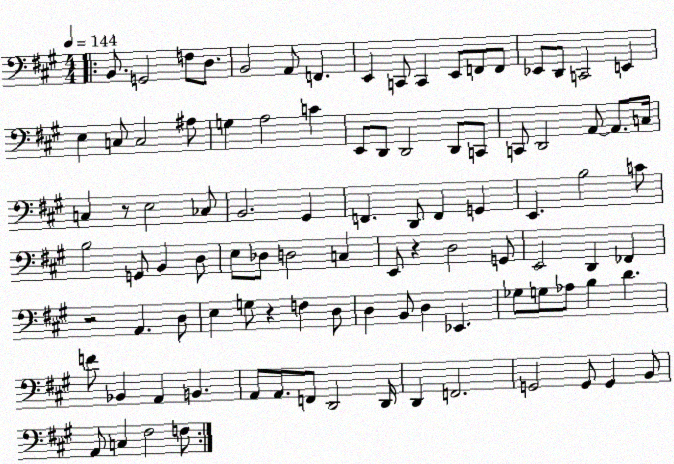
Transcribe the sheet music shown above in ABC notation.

X:1
T:
M:4/4
L:1/8
Q:1/4=144
K:A clef=bass
|: B,,3/2 =G,,4 =F, D,3/2 | B,,4 A,, =F,,3 | E,,2 =C,, =C,,2 E,, =F,, =F,, | _E,, D,, =C,,4 =E,,2 |
E,2 =C, =C,4 ^A, | =G,2 A,4 =C2 | E,, D,, D,,4 D,, =C,, | =C,, D,,4 A,,- A,,3/2 =C,/2 |
=C,2 z E,4 _C, | B,,6 G,,2 | =F,,3 D,, =F,,2 =G,,2 | E,,3 B,4 =C |
B,4 =G,, B,,2 D, | E, _D, =D,4 =C,2 | E,, z2 D,4 =G,, | E,,4 D,,2 _F,,2 |
z4 A,,3 D, | E,2 =G, z2 =F,2 D, | D,2 B,, D,2 _E,,3 | _G, =G, _A, B,2 D3 |
=F _B,,2 A,,2 =B,,3 | A,, A,,3/2 =F,, D,,4 D,,/2 | D,,2 =F,,6 | =G,,4 =G,, =G,,2 B,, |
A,, =C,2 F,4 =F, :|